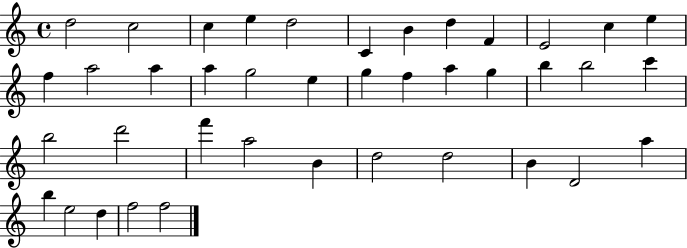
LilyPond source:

{
  \clef treble
  \time 4/4
  \defaultTimeSignature
  \key c \major
  d''2 c''2 | c''4 e''4 d''2 | c'4 b'4 d''4 f'4 | e'2 c''4 e''4 | \break f''4 a''2 a''4 | a''4 g''2 e''4 | g''4 f''4 a''4 g''4 | b''4 b''2 c'''4 | \break b''2 d'''2 | f'''4 a''2 b'4 | d''2 d''2 | b'4 d'2 a''4 | \break b''4 e''2 d''4 | f''2 f''2 | \bar "|."
}